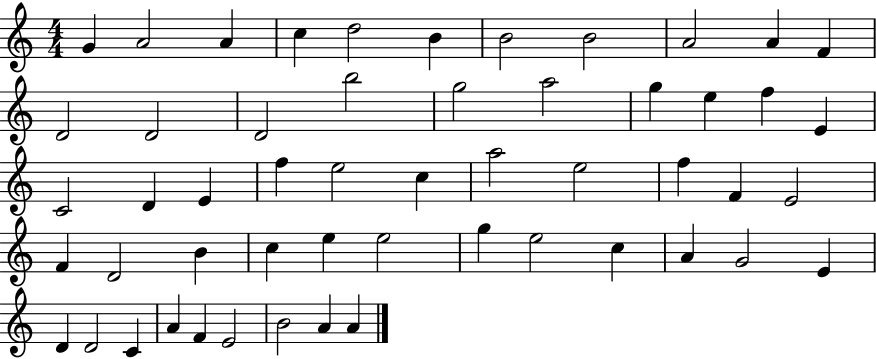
G4/q A4/h A4/q C5/q D5/h B4/q B4/h B4/h A4/h A4/q F4/q D4/h D4/h D4/h B5/h G5/h A5/h G5/q E5/q F5/q E4/q C4/h D4/q E4/q F5/q E5/h C5/q A5/h E5/h F5/q F4/q E4/h F4/q D4/h B4/q C5/q E5/q E5/h G5/q E5/h C5/q A4/q G4/h E4/q D4/q D4/h C4/q A4/q F4/q E4/h B4/h A4/q A4/q